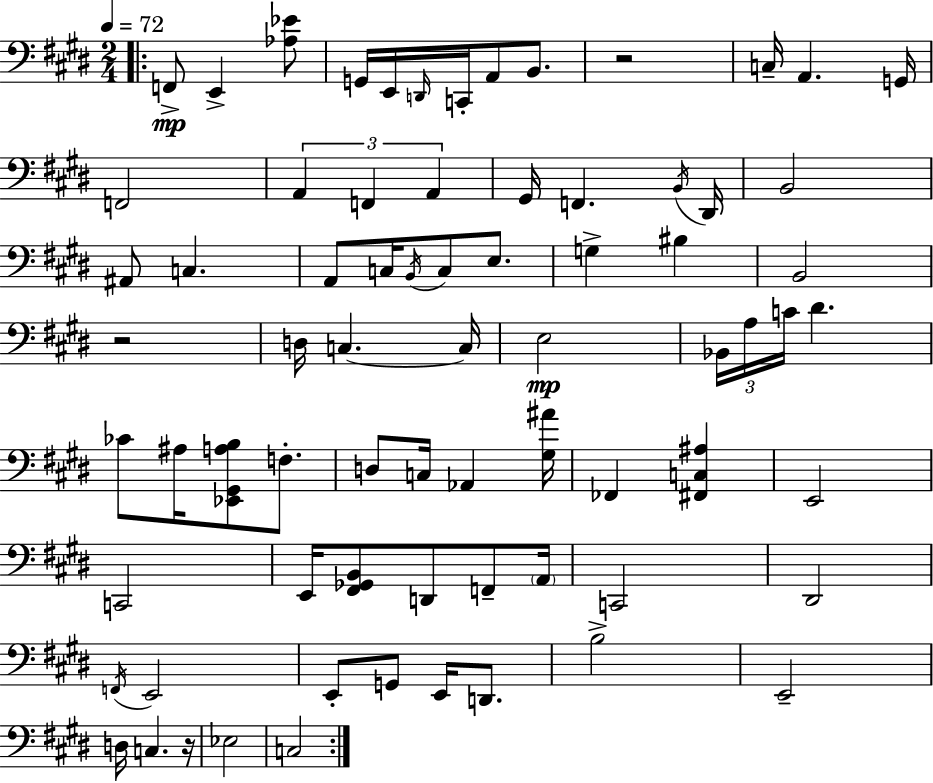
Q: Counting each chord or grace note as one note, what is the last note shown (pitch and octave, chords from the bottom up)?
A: C3